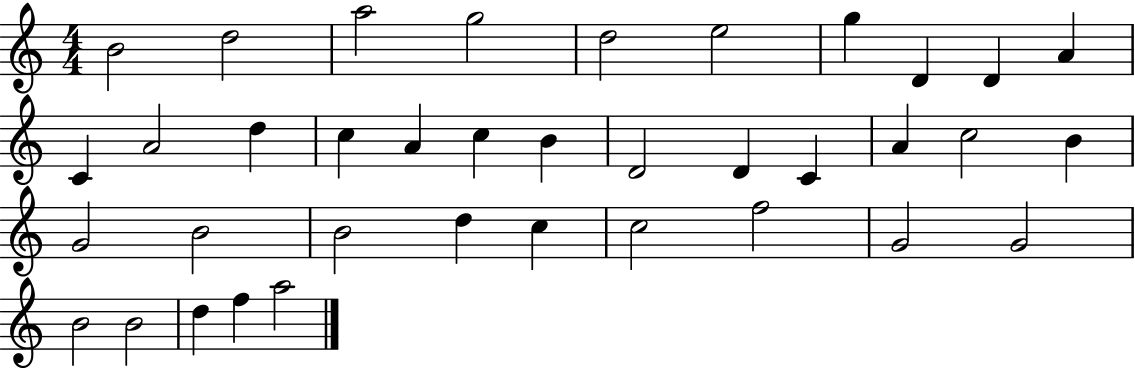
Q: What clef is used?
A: treble